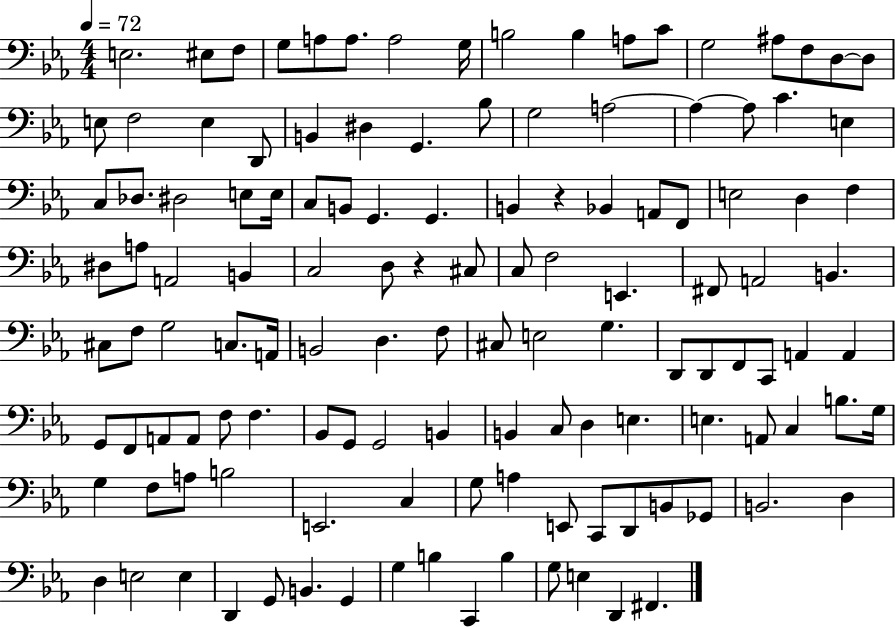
{
  \clef bass
  \numericTimeSignature
  \time 4/4
  \key ees \major
  \tempo 4 = 72
  e2. eis8 f8 | g8 a8 a8. a2 g16 | b2 b4 a8 c'8 | g2 ais8 f8 d8~ d8 | \break e8 f2 e4 d,8 | b,4 dis4 g,4. bes8 | g2 a2~ | a4~ a8 c'4. e4 | \break c8 des8. dis2 e8 e16 | c8 b,8 g,4. g,4. | b,4 r4 bes,4 a,8 f,8 | e2 d4 f4 | \break dis8 a8 a,2 b,4 | c2 d8 r4 cis8 | c8 f2 e,4. | fis,8 a,2 b,4. | \break cis8 f8 g2 c8. a,16 | b,2 d4. f8 | cis8 e2 g4. | d,8 d,8 f,8 c,8 a,4 a,4 | \break g,8 f,8 a,8 a,8 f8 f4. | bes,8 g,8 g,2 b,4 | b,4 c8 d4 e4. | e4. a,8 c4 b8. g16 | \break g4 f8 a8 b2 | e,2. c4 | g8 a4 e,8 c,8 d,8 b,8 ges,8 | b,2. d4 | \break d4 e2 e4 | d,4 g,8 b,4. g,4 | g4 b4 c,4 b4 | g8 e4 d,4 fis,4. | \break \bar "|."
}